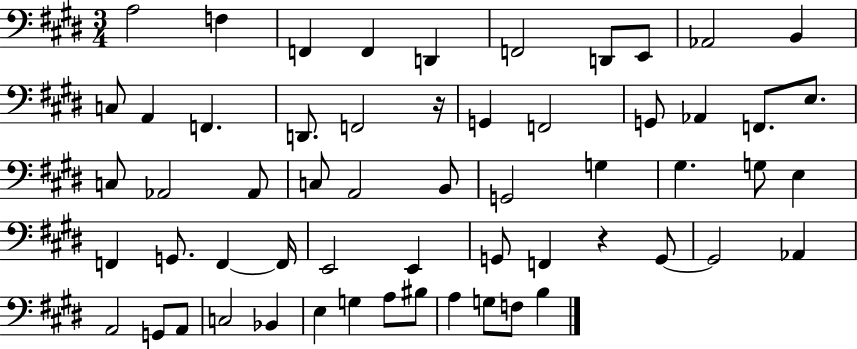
X:1
T:
M:3/4
L:1/8
K:E clef=bass
A,4 =F,2 | =F,,2 =F,,2 =D,,2 | =F,,4 =D,, E,, | _A,,4 B,,2 |
=C, A,,2 =F,,3 | =D,,3/2 =F,,4 z/2 | =G,,2 =F,,4 | =G,, _A,,2 =F,,3/2 E,3/2 |
=C, _A,,4 _A,, | =C, A,,4 B,, | =G,,4 =G,2 | G,3 =G, E,2 |
=F,,2 =G,,3/2 =F,,2- =F,,/2 | E,,4 E,,2 | =G,, =F,,2 z2 =G,,- | =G,,4 _A,,2 |
A,,4 =G,, A,, | =C,4 _B,,2 | E,2 =G,2 A, ^B, | A,2 =G, =F, B,2 |]